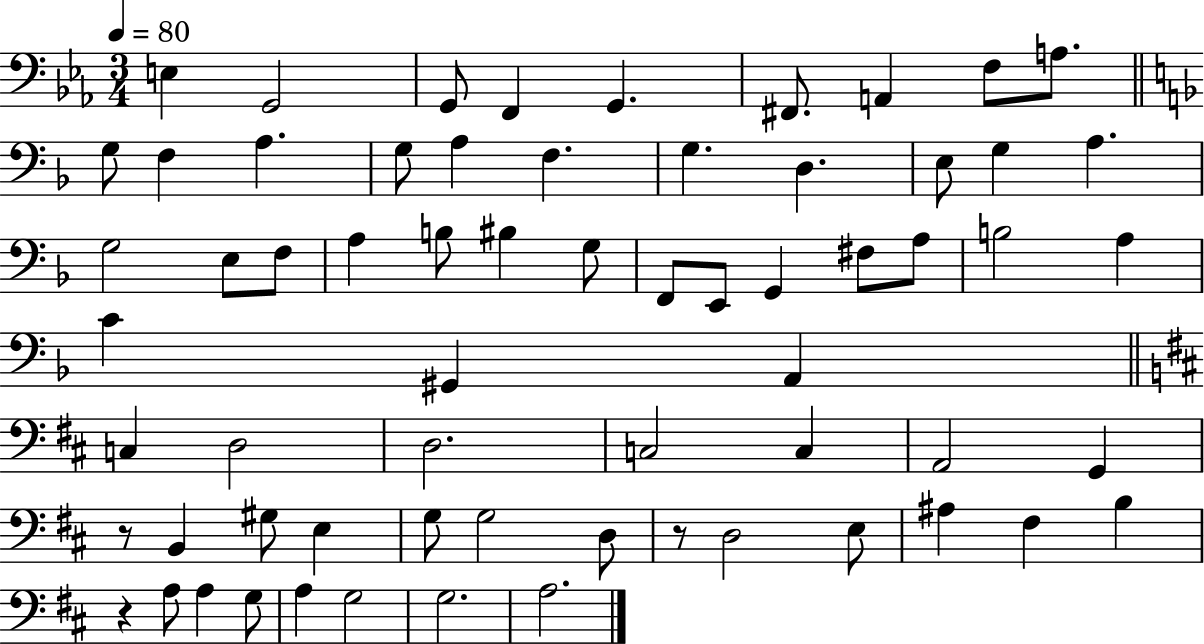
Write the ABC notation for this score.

X:1
T:
M:3/4
L:1/8
Q:1/4=80
K:Eb clef=bass
=E,2 G,,4 | G,, F,,2 G,,3 | ^F,,3/2 =A,,2 =F, =A,3/2 ||
K:Dm clef=bass
G, F,2 A,3 | G, A,2 F,3 | G,3 D,3 | E, G,2 A,3 |
G,4 E, F, | A,2 =B, ^B,2 G, | F,, E,, G,,2 ^F, A, | =B,4 A,2 |
C2 ^G,,2 A,,2 ||
K:D clef=bass
=C,2 D,4 | D,6 | =C,4 =C,2 | A,,4 G,,2 |
z B,,2 ^G, E,2 | G, G,4 D, | z D,4 E, | ^A,2 F,2 B,2 |
z2 A, A,2 G, | A,2 G,4 | G,6 | A,6 |]